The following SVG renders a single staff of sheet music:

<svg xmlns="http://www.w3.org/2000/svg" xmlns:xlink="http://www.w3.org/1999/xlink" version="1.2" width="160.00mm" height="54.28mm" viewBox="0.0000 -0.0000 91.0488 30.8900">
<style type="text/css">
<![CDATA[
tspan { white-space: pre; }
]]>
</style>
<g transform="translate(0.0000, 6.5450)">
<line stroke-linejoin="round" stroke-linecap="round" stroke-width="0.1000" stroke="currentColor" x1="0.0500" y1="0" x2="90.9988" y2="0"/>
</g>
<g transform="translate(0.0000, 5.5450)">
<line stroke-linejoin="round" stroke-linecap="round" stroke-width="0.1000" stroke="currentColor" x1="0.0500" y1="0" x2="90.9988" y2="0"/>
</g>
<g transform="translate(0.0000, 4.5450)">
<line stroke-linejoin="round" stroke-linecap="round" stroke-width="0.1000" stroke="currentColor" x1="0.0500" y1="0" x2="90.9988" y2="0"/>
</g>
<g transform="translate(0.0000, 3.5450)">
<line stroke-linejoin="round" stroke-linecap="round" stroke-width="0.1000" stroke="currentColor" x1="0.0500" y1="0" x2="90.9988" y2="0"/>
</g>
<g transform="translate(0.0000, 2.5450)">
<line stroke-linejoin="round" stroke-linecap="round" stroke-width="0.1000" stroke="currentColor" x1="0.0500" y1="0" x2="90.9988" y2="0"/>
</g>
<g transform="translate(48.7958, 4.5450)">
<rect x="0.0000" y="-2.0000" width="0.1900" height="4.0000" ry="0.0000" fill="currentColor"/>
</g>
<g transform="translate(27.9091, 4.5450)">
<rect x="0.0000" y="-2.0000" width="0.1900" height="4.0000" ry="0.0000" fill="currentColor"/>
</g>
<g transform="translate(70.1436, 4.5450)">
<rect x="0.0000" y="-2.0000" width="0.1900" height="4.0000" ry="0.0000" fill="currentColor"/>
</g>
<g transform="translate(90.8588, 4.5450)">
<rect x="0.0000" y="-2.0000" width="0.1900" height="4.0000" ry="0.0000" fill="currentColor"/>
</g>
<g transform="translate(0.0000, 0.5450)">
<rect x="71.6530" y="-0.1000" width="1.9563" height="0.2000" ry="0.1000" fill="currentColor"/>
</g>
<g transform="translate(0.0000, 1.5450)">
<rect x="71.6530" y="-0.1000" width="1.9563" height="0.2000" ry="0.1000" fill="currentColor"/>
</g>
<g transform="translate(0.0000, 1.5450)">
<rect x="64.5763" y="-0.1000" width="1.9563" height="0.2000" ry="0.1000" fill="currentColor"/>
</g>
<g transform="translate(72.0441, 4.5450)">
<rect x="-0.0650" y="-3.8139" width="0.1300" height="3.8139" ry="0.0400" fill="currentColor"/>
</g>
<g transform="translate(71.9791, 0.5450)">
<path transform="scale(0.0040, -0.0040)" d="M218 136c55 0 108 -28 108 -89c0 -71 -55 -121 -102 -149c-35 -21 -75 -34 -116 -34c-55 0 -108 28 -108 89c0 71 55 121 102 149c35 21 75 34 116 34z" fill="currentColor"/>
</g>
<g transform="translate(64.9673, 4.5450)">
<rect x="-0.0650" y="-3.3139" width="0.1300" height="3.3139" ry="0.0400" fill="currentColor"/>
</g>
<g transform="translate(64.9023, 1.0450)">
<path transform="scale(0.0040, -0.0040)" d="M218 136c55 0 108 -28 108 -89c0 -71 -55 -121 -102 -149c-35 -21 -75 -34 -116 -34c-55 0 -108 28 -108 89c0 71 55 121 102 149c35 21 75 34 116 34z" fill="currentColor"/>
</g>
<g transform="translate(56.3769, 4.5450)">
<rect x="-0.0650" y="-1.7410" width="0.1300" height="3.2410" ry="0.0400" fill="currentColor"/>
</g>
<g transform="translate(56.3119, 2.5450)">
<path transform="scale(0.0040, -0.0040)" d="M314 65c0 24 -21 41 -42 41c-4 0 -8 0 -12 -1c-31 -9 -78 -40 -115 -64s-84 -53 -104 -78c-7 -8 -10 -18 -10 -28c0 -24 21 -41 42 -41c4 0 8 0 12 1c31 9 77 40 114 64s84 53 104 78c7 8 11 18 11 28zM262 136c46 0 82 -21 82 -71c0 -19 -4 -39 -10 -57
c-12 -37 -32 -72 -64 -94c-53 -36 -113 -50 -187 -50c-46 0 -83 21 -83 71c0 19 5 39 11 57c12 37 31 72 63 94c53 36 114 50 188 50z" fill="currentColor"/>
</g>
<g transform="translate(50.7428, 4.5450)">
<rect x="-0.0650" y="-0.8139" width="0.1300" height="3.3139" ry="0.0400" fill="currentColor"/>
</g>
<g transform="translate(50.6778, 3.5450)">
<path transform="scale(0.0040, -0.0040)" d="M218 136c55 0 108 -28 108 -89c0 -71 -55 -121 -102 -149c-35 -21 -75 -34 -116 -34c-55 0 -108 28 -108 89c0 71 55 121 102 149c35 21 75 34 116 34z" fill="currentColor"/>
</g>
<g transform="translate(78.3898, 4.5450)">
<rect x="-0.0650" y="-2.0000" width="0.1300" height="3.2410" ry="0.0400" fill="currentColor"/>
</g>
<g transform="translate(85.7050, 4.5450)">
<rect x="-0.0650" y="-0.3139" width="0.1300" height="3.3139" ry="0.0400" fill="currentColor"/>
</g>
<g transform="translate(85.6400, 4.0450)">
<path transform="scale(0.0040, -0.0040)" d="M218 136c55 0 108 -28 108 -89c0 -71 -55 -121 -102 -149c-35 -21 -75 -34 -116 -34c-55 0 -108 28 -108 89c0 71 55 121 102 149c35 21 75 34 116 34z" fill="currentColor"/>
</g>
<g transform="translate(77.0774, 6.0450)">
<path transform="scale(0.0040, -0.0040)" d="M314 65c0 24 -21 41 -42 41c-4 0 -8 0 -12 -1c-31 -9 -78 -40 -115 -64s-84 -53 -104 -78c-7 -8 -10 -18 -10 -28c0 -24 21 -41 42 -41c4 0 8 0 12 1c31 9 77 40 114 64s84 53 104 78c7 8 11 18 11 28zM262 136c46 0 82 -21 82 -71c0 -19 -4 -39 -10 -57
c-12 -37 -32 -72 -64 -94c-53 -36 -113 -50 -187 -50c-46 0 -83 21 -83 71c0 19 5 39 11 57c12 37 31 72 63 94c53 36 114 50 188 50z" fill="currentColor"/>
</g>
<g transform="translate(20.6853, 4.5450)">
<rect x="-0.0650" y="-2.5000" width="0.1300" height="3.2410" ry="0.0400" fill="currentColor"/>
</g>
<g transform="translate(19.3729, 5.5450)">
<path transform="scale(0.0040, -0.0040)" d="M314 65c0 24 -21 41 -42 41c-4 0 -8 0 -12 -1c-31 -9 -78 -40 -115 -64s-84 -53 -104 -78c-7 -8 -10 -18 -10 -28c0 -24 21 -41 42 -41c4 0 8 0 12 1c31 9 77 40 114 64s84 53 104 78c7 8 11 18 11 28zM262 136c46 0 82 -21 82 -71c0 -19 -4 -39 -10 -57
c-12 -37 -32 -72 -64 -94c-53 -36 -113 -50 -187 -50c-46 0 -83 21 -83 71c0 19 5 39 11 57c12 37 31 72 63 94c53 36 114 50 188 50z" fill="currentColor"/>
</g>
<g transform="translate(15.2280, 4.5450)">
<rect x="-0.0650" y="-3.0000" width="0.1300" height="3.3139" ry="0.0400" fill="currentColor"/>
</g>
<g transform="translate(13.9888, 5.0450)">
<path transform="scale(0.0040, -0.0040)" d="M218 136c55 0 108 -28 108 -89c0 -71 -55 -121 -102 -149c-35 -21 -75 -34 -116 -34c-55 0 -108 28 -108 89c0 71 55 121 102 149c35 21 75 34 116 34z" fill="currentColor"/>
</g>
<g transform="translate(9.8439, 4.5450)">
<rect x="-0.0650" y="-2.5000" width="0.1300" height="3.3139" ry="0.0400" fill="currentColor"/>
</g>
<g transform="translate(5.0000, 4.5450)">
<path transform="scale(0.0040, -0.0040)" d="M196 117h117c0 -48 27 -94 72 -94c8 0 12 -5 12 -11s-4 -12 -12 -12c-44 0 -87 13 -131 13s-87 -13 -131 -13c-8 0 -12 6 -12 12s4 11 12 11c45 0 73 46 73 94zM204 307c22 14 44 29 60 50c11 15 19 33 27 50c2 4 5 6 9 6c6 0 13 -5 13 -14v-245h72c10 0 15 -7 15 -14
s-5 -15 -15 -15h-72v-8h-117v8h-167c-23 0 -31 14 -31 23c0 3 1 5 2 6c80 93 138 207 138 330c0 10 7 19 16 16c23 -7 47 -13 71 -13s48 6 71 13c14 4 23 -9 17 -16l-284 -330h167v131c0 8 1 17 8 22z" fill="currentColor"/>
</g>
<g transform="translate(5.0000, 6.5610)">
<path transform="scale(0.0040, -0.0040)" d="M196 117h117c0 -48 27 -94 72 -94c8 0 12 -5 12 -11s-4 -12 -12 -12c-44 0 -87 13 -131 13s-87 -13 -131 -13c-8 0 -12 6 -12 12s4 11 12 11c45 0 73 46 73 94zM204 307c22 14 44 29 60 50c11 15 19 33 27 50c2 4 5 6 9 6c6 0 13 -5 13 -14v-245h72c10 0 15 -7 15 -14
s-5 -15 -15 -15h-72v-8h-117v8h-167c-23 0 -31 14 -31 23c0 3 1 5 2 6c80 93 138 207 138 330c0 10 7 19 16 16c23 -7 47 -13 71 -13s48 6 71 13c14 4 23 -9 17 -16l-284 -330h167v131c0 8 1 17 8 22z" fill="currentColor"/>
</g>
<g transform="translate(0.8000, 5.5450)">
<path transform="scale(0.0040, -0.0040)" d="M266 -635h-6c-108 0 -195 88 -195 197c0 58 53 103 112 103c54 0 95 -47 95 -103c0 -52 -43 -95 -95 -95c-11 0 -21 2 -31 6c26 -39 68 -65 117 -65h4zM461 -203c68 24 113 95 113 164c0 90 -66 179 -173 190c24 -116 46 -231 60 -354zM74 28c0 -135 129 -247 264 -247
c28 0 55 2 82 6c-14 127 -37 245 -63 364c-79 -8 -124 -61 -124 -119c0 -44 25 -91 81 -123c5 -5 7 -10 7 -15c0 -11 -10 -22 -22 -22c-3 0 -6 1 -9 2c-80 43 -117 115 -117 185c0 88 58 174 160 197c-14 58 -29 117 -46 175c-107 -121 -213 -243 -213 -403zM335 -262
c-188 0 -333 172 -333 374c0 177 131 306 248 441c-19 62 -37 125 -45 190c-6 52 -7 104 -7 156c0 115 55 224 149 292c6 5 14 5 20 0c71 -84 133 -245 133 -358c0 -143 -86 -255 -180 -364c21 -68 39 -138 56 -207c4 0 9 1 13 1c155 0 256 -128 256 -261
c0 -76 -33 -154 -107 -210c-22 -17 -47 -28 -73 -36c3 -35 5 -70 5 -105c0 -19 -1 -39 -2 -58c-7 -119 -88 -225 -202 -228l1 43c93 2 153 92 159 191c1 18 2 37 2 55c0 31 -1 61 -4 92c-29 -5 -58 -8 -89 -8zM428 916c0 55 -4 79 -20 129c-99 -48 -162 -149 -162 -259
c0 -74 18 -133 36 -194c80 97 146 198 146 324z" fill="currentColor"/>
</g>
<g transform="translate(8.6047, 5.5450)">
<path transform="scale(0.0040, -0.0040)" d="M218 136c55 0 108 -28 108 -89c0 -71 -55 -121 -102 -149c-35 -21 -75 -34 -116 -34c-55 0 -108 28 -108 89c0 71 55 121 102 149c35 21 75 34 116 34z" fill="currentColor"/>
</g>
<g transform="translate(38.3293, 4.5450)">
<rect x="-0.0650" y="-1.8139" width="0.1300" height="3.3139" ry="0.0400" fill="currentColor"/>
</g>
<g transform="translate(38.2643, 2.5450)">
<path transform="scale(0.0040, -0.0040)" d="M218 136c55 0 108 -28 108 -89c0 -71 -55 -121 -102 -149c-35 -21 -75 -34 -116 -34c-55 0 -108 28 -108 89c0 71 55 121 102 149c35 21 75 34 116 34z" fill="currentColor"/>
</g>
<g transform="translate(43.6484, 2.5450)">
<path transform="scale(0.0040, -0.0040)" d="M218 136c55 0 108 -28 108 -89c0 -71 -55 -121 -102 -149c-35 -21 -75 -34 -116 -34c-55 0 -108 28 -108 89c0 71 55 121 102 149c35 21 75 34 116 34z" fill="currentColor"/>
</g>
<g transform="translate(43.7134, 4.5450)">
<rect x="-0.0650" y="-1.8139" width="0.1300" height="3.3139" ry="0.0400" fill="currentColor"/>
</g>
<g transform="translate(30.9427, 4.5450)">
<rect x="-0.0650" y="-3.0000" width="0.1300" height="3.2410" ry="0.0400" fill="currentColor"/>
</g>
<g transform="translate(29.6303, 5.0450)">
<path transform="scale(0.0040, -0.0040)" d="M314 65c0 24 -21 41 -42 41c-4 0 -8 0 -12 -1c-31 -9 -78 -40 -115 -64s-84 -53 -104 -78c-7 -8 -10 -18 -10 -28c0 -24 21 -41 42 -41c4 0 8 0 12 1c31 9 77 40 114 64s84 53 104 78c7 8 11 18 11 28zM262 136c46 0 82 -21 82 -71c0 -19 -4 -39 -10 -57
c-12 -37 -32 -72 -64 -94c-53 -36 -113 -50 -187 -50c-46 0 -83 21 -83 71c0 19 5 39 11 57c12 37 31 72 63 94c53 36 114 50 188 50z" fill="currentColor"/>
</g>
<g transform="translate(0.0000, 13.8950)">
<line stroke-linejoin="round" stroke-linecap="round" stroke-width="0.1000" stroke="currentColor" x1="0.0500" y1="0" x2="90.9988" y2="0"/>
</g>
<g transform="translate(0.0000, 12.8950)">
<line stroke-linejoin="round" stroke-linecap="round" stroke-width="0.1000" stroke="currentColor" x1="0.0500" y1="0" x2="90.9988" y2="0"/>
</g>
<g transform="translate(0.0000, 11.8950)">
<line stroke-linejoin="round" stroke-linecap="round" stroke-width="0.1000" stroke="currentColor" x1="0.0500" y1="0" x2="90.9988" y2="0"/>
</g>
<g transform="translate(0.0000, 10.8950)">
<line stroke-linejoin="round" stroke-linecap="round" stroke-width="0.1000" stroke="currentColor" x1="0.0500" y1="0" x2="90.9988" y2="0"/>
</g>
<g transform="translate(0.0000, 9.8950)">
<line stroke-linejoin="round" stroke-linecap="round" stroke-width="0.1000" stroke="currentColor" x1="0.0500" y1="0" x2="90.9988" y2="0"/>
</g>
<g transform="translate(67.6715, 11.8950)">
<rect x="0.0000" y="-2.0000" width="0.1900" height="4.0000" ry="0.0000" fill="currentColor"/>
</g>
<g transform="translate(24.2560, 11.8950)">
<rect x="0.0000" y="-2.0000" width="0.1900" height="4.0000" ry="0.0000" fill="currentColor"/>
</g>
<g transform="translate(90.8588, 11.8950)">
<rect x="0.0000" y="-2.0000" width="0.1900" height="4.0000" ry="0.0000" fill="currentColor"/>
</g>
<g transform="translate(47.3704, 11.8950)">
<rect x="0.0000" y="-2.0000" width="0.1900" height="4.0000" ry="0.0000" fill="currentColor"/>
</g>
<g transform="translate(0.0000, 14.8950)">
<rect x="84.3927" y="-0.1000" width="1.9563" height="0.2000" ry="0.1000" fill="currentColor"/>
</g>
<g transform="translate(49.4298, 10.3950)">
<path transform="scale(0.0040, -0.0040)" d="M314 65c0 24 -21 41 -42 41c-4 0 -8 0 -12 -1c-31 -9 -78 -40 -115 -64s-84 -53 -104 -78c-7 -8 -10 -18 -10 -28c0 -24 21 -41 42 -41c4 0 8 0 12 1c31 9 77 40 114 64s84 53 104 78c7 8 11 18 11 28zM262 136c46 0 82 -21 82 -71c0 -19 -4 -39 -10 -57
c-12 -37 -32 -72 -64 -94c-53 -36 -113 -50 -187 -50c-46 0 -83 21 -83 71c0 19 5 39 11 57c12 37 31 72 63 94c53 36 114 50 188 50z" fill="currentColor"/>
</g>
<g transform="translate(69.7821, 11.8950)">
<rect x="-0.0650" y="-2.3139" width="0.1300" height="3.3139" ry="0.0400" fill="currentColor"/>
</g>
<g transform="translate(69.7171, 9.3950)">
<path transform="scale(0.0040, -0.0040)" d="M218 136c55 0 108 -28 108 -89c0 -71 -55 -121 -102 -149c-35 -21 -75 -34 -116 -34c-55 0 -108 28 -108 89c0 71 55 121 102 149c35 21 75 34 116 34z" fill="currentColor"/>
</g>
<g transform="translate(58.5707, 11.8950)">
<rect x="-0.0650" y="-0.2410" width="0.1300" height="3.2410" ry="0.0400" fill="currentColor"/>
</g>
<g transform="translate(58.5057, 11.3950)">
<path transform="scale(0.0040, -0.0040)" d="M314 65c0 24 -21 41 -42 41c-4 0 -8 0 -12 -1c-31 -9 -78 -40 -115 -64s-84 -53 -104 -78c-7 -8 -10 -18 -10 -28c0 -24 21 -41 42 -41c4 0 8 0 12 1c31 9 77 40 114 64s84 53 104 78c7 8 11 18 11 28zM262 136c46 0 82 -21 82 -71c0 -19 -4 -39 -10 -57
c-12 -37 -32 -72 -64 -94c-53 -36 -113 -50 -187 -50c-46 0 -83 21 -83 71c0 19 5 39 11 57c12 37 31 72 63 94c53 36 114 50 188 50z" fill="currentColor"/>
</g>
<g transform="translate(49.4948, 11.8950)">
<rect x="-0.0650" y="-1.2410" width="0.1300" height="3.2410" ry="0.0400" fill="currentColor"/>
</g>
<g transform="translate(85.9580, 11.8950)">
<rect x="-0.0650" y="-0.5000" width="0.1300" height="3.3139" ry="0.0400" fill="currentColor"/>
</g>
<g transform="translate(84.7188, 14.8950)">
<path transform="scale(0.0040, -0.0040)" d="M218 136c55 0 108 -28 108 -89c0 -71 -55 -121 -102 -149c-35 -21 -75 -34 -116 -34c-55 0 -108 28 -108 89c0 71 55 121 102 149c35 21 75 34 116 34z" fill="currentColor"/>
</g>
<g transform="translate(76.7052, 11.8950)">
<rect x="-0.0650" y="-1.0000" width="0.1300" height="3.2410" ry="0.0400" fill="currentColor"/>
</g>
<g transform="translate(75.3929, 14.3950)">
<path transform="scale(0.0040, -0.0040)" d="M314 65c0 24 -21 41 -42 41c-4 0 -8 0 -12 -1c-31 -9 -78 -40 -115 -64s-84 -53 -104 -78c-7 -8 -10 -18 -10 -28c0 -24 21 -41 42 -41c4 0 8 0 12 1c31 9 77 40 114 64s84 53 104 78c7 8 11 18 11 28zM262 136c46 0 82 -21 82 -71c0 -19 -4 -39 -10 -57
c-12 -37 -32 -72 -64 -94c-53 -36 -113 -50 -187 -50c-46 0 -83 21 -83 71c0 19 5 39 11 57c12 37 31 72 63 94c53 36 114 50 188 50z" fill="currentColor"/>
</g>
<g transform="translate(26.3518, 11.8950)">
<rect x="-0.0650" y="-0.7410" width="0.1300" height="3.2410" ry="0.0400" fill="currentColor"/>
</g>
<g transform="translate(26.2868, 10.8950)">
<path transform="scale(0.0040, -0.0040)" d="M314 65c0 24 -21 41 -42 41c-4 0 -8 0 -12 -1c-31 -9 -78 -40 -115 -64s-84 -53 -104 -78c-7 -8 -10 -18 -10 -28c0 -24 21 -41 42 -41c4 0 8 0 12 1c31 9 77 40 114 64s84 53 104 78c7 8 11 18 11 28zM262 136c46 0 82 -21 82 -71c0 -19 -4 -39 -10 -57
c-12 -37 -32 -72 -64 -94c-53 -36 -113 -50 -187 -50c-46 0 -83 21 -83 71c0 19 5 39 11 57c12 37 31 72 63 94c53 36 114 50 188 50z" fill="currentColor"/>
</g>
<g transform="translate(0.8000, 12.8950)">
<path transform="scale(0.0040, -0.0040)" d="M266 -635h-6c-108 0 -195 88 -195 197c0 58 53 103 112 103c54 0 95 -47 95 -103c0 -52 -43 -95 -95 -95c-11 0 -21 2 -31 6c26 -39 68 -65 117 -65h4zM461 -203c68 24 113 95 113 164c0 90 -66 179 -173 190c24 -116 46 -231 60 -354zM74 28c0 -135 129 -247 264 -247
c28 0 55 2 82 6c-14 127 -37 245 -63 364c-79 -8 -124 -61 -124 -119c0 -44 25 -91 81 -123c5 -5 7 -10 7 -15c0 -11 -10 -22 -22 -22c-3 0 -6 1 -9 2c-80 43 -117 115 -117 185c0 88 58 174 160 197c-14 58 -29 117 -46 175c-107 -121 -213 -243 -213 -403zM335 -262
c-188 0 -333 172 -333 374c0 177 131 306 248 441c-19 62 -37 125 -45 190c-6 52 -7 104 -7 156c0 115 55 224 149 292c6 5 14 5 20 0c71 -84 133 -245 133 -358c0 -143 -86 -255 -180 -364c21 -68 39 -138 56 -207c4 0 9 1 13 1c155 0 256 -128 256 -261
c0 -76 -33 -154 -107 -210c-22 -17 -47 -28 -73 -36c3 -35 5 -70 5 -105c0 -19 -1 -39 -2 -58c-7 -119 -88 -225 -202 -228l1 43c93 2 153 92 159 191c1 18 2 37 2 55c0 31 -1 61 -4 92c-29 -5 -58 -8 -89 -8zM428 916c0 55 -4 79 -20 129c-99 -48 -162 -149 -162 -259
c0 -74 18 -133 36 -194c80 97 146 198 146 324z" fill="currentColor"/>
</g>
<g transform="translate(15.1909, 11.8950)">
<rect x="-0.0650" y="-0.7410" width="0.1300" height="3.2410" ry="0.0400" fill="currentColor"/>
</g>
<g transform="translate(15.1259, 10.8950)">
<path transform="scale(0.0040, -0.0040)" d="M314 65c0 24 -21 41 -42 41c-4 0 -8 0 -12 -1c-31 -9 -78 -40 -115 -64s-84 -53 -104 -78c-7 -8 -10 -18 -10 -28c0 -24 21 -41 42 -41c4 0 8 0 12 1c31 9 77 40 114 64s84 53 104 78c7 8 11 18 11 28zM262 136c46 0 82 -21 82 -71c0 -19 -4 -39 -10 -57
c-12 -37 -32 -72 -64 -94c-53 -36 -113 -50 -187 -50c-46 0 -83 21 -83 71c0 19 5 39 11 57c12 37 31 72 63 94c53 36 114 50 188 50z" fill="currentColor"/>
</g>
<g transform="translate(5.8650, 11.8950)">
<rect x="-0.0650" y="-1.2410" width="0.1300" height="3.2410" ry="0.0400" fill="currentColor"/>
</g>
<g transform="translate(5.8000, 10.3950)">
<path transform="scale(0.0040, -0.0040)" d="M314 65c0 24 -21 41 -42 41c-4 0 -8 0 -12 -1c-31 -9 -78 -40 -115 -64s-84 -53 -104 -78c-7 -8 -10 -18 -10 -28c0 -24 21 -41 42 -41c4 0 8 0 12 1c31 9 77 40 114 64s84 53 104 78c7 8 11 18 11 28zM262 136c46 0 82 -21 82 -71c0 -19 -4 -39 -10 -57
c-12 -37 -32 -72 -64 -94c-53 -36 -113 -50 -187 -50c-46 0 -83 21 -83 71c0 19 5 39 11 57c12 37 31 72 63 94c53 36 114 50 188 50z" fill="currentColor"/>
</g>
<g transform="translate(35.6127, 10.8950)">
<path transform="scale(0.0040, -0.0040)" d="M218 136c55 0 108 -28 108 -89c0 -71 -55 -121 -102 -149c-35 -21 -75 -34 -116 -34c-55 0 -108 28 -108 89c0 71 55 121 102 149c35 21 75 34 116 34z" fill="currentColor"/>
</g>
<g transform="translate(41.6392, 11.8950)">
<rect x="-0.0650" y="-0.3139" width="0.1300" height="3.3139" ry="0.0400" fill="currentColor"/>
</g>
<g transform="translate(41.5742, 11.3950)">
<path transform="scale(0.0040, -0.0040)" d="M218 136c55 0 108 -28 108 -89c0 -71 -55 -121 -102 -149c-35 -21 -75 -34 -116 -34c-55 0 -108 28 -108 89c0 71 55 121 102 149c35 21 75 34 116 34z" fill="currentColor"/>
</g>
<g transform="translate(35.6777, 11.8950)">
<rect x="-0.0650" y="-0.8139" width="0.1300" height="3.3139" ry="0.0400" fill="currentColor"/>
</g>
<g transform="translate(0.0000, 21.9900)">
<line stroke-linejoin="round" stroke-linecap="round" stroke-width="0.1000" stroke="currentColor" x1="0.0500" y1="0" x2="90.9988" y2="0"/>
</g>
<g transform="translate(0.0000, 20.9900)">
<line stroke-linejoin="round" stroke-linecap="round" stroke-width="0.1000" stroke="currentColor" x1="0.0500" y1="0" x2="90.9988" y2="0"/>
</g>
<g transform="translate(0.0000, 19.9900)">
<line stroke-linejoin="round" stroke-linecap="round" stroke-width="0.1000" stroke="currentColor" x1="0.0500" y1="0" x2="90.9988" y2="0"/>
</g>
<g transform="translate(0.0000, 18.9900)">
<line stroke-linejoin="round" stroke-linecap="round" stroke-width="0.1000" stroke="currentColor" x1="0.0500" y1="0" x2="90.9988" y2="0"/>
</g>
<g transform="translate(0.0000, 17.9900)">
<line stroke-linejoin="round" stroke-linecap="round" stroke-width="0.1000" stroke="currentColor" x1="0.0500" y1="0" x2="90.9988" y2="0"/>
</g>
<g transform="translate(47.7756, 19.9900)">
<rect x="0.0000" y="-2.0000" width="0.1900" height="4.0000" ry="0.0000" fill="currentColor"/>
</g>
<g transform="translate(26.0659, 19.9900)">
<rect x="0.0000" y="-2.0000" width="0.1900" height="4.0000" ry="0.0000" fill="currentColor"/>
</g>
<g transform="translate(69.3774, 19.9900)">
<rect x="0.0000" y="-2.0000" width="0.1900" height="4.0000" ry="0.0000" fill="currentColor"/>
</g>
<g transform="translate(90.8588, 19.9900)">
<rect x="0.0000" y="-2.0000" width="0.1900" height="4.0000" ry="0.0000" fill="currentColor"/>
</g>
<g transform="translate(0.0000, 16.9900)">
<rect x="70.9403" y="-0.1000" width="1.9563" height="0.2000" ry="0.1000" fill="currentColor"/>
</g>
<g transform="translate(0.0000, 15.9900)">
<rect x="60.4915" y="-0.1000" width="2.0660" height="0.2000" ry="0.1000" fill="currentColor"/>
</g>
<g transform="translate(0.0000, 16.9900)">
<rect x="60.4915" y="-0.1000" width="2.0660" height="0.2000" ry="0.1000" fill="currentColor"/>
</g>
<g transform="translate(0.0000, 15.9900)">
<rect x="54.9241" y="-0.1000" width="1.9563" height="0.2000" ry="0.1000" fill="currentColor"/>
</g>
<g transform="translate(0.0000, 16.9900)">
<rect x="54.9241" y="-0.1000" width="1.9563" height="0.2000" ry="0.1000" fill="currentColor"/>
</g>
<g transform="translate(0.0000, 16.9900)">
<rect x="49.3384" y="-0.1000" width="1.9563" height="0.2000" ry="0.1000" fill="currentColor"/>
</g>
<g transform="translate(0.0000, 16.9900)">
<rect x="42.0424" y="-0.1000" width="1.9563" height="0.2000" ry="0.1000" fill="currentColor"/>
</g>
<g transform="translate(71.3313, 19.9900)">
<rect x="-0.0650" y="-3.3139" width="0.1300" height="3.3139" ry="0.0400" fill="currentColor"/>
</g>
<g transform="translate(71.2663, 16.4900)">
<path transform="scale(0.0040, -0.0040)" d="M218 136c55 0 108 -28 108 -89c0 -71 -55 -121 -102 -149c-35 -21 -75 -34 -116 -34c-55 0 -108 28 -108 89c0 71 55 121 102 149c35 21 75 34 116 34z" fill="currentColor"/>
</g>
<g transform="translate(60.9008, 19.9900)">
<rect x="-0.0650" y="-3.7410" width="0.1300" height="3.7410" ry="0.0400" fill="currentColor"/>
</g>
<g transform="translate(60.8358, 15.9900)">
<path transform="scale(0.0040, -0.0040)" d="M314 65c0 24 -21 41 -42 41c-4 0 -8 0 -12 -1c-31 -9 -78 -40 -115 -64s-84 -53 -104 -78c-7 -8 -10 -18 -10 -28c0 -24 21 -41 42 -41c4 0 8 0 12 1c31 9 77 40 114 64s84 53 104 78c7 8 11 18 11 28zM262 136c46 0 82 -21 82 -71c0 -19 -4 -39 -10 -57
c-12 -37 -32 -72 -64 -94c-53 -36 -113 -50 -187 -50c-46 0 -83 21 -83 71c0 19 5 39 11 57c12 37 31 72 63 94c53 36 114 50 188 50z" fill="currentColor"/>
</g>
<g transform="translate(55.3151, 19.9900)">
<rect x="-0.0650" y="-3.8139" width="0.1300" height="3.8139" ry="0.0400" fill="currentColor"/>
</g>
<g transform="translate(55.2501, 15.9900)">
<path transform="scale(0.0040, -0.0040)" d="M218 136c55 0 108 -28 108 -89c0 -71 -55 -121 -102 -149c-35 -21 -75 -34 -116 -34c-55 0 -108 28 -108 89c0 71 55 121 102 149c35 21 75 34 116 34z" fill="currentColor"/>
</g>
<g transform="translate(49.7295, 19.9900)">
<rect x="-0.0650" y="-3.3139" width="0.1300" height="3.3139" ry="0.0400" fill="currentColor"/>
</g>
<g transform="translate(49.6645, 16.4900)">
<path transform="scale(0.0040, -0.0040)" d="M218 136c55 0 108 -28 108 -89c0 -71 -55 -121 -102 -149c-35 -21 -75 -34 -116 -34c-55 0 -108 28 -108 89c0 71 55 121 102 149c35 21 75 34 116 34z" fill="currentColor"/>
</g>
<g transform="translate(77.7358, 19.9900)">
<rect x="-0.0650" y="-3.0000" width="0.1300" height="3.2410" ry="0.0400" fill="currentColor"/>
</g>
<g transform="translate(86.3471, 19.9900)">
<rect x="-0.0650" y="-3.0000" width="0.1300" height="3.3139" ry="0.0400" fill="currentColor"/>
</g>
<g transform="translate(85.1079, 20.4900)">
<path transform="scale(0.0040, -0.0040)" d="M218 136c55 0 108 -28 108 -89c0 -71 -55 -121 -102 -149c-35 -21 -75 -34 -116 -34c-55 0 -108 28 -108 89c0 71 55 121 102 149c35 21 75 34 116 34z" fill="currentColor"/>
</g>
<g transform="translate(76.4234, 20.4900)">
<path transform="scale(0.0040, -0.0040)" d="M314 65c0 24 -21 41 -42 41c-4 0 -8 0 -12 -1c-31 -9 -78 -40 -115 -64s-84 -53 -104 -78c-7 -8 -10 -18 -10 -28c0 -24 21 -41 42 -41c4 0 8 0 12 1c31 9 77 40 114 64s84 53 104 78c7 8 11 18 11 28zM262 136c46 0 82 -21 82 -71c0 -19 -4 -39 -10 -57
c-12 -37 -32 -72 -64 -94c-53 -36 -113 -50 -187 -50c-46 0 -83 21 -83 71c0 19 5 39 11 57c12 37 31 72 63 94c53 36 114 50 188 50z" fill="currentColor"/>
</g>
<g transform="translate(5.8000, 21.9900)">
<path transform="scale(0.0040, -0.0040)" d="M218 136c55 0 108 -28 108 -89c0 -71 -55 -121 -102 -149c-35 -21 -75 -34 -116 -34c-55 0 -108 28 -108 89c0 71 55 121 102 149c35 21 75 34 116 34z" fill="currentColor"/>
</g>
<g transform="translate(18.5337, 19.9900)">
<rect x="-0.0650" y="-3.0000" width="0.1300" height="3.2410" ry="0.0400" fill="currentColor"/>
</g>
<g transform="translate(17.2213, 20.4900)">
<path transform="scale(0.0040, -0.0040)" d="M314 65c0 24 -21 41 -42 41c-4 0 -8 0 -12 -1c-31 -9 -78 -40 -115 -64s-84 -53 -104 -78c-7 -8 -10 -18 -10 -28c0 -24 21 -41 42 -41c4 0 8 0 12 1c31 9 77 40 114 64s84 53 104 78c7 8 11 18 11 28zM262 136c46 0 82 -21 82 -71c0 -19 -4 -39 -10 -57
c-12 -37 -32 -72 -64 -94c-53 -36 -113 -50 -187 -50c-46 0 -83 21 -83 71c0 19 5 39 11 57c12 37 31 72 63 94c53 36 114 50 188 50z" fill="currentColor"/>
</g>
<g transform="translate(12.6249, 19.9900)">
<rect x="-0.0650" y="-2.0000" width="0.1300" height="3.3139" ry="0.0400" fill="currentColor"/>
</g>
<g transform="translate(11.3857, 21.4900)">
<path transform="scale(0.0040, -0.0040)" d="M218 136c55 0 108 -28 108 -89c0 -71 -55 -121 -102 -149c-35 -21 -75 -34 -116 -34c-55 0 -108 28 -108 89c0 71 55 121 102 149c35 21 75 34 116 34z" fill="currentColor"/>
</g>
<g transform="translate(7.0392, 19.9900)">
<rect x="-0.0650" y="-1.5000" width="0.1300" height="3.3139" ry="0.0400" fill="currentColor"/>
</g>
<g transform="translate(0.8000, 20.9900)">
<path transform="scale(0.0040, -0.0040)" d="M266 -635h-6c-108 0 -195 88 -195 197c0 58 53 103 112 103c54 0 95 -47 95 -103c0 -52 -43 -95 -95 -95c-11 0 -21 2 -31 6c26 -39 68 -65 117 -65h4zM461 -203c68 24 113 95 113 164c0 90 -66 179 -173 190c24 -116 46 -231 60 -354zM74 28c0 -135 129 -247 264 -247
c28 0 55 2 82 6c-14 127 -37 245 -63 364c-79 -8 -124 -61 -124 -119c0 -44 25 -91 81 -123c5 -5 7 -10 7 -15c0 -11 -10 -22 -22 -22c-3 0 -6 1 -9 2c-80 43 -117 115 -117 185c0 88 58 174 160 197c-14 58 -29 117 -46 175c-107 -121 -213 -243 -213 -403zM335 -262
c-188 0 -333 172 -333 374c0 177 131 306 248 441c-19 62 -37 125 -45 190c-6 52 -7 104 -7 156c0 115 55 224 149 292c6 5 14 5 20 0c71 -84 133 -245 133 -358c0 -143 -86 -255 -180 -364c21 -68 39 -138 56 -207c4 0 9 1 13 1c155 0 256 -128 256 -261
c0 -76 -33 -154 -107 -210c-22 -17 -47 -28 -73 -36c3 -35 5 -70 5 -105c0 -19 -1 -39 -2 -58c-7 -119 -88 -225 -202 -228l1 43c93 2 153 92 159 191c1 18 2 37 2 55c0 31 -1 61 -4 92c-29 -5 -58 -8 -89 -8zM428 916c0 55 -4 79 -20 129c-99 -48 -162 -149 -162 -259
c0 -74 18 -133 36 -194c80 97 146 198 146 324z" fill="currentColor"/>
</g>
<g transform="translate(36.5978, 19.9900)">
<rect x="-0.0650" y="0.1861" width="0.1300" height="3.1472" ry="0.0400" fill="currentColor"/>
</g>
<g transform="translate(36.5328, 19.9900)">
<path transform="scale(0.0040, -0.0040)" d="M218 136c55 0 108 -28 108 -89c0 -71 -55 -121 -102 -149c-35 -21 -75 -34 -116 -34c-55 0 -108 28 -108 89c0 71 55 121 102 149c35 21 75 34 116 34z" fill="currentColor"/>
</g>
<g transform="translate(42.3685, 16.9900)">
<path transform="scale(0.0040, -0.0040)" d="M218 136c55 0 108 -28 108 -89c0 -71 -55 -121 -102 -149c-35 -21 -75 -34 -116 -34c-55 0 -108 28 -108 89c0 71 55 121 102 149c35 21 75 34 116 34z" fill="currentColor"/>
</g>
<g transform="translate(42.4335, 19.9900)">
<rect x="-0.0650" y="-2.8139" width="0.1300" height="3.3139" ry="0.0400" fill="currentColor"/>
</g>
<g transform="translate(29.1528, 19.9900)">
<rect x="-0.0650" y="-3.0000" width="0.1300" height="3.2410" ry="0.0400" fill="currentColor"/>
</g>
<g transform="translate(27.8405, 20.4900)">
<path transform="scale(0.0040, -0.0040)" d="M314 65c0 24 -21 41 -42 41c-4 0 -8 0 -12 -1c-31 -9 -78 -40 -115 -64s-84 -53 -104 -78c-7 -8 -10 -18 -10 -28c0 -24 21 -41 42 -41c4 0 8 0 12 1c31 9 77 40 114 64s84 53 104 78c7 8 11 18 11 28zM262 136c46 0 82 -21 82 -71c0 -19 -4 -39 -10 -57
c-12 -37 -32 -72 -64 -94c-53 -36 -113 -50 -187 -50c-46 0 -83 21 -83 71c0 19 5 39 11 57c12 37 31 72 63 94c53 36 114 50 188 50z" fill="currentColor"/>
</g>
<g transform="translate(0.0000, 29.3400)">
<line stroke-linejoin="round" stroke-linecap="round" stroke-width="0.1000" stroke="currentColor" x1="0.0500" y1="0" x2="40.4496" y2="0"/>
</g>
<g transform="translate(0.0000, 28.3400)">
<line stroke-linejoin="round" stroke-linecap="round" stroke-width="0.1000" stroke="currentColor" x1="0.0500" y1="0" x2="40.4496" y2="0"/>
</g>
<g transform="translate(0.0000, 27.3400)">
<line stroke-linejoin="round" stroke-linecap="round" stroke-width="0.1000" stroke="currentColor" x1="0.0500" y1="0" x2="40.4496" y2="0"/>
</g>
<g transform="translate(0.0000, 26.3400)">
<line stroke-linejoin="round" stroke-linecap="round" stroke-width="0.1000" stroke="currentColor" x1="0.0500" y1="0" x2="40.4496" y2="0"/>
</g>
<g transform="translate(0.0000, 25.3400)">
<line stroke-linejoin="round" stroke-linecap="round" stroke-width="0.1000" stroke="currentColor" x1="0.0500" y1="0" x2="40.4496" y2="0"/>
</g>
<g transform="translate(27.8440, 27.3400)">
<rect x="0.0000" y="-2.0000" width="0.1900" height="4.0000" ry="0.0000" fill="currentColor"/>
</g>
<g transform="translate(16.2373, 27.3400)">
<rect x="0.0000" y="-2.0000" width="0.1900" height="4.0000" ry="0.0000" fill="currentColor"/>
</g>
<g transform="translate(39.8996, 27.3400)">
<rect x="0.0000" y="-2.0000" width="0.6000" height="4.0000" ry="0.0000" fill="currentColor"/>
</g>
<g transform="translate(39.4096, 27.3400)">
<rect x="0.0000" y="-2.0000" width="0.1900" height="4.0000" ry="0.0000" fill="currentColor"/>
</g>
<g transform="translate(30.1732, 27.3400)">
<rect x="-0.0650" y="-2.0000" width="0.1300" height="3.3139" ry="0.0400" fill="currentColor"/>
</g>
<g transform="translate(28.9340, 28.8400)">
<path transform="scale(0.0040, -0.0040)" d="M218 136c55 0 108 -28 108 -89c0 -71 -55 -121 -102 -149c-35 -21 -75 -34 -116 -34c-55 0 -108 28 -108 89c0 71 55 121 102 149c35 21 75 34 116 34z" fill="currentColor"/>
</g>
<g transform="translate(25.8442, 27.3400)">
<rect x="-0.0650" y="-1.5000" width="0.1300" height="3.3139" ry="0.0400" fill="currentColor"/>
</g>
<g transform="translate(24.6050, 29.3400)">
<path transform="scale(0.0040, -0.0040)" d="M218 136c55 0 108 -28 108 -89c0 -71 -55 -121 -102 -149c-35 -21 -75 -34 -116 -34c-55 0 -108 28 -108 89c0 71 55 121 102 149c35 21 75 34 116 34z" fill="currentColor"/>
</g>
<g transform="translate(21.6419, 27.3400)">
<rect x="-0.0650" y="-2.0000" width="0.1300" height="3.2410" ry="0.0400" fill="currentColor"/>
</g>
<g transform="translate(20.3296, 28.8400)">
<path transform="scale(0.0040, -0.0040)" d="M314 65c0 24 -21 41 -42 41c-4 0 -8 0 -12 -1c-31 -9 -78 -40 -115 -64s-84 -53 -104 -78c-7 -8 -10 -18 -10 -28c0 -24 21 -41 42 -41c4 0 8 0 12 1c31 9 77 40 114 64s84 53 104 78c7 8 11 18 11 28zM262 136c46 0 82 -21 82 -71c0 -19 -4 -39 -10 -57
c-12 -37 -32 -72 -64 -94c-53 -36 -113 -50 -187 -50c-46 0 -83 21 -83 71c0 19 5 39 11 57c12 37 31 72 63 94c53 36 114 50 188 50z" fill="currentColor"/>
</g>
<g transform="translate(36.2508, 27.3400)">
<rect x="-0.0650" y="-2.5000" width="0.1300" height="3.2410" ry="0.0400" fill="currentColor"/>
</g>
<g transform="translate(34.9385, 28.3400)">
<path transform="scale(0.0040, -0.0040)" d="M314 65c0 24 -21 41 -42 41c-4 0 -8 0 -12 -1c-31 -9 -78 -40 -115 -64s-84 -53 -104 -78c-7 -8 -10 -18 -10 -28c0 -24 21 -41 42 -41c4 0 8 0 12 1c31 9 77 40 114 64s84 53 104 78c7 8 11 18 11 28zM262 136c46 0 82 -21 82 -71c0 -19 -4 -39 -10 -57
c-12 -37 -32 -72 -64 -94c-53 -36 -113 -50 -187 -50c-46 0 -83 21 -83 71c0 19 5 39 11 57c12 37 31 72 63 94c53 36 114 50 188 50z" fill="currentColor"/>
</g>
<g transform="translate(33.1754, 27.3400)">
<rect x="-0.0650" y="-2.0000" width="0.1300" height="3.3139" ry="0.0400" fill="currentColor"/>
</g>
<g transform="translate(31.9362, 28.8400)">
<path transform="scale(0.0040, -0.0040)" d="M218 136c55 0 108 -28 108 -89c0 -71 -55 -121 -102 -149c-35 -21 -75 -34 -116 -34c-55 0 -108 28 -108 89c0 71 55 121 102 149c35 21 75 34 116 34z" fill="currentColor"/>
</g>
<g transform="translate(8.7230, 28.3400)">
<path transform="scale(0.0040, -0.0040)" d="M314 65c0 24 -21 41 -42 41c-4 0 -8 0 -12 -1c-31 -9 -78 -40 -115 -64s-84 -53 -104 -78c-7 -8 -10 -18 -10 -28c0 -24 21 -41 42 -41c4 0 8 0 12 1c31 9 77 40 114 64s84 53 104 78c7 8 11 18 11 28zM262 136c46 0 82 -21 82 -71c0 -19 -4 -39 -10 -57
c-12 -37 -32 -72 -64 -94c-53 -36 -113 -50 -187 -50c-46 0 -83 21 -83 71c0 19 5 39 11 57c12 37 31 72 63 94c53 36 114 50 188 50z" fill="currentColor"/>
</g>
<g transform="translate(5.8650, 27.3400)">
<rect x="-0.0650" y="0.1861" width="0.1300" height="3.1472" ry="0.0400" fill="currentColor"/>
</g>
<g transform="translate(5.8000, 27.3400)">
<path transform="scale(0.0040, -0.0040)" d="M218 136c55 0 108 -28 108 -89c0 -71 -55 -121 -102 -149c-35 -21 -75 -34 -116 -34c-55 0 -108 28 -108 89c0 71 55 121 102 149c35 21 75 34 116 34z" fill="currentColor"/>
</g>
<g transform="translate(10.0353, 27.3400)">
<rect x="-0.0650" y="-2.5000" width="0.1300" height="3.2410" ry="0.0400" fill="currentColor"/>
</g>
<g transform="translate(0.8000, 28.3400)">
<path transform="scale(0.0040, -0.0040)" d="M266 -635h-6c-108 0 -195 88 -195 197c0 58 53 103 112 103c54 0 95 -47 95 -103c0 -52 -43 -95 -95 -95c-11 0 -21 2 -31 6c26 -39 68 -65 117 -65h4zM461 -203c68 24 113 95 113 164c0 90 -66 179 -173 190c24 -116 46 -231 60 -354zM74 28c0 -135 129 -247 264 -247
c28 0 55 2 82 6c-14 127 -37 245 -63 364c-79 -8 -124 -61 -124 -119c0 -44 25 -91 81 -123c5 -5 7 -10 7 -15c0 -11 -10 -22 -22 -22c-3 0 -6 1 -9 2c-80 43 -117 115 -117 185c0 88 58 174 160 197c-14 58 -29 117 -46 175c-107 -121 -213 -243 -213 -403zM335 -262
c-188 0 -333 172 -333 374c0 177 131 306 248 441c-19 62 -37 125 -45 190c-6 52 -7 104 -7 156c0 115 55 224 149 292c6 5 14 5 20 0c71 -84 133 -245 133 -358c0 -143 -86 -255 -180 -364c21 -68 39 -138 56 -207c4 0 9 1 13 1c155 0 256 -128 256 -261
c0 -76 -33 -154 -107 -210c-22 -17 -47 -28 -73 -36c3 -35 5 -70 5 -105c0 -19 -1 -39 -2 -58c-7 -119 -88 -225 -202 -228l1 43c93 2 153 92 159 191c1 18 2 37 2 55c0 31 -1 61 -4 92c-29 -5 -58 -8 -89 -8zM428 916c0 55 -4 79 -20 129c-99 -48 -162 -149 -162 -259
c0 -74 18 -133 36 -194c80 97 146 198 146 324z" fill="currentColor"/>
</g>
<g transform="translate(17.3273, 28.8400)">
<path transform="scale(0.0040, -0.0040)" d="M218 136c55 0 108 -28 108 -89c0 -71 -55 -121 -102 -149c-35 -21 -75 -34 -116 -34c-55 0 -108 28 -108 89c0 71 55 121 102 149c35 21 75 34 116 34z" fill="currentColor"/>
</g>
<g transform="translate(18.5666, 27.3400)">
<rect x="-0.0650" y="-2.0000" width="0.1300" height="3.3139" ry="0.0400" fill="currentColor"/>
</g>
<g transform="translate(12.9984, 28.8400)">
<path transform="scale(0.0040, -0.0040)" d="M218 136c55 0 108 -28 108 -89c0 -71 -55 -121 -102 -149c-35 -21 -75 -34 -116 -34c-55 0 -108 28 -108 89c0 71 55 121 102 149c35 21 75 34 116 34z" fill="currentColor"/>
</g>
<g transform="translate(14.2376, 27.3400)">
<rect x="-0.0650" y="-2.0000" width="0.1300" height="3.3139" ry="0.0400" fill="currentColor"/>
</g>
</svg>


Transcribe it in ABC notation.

X:1
T:
M:4/4
L:1/8
K:C
G2 A2 G4 | A4 f2 f2 | d2 f4 b2 | c'2 F4 c2 |
e4 d4 | d4 d2 c2 | e4 c4 | g2 D4 C2 |
E2 F2 A4 | A4 B2 a2 | b2 c'2 c'4 | b2 A4 A2 |
B2 G4 F2 | F2 F4 E2 | F2 F2 G4 |]